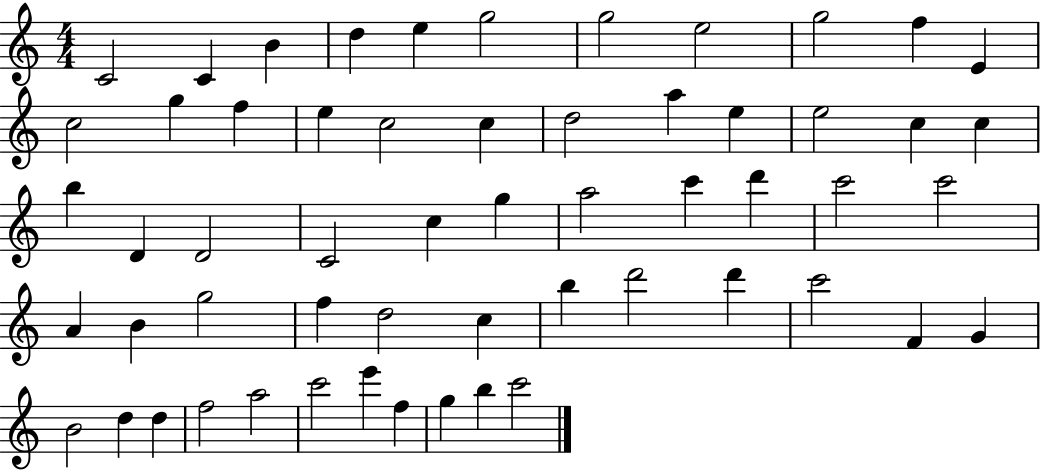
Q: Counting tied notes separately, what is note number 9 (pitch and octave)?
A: G5